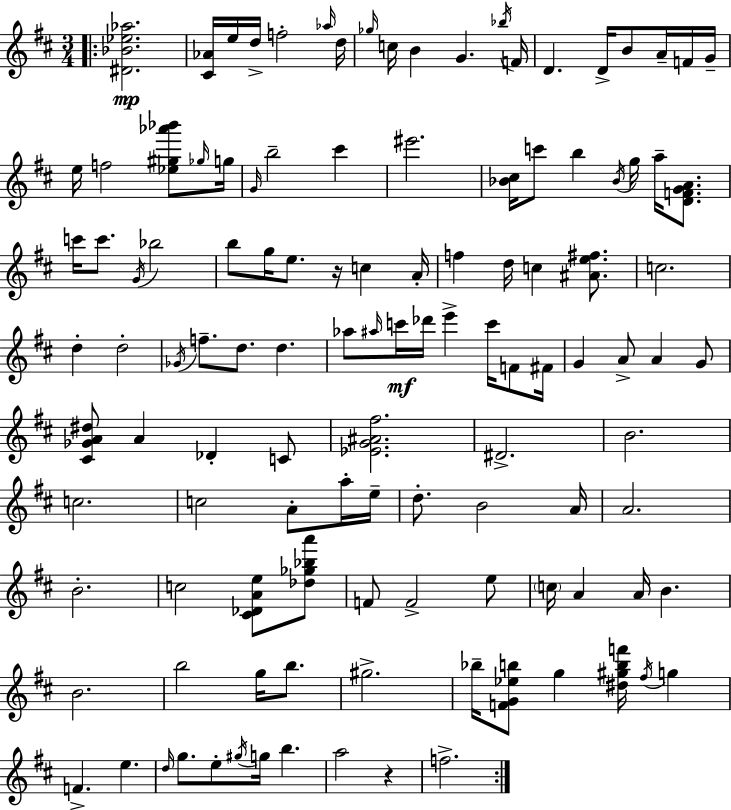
[D#4,Bb4,Eb5,Ab5]/h. [C#4,Ab4]/s E5/s D5/s F5/h {Ab5/s} D5/s {Gb5/s} C5/s B4/q G4/q. {Bb5/s} F4/s D4/q. D4/s B4/e A4/s F4/s G4/s E5/s F5/h [Eb5,G#5,Ab6,Bb6]/e {Gb5/s} G5/s {G4/s} B5/h C#6/q E#6/h. [Bb4,C#5]/s C6/e B5/q {Bb4/s} G5/s A5/s [D4,F4,G4,A4]/e. C6/s C6/e. {G4/s} Bb5/h B5/e G5/s E5/e. R/s C5/q A4/s F5/q D5/s C5/q [A#4,E5,F#5]/e. C5/h. D5/q D5/h {Gb4/s} F5/e. D5/e. D5/q. Ab5/e {A#5/s} C6/s Db6/s E6/q C6/s F4/e F#4/s G4/q A4/e A4/q G4/e [C#4,Gb4,A4,D#5]/e A4/q Db4/q C4/e [Eb4,G4,A#4,F#5]/h. D#4/h. B4/h. C5/h. C5/h A4/e A5/s E5/s D5/e. B4/h A4/s A4/h. B4/h. C5/h [C#4,Db4,A4,E5]/e [Db5,Gb5,Bb5,A6]/e F4/e F4/h E5/e C5/s A4/q A4/s B4/q. B4/h. B5/h G5/s B5/e. G#5/h. Bb5/s [F4,G4,Eb5,B5]/e G5/q [D#5,G#5,B5,F6]/s {F#5/s} G5/q F4/q. E5/q. {D5/s} G5/e. E5/e {G#5/s} G5/s B5/q. A5/h R/q F5/h.